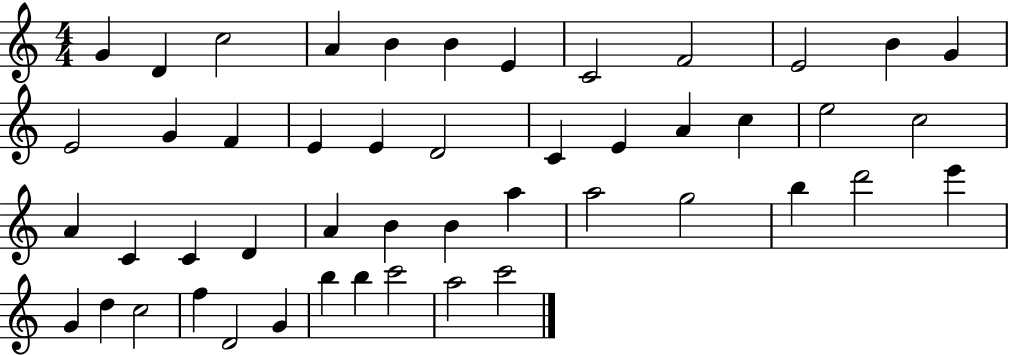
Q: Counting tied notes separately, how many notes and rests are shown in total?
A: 48